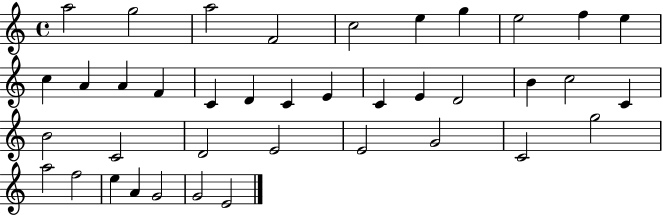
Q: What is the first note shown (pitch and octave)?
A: A5